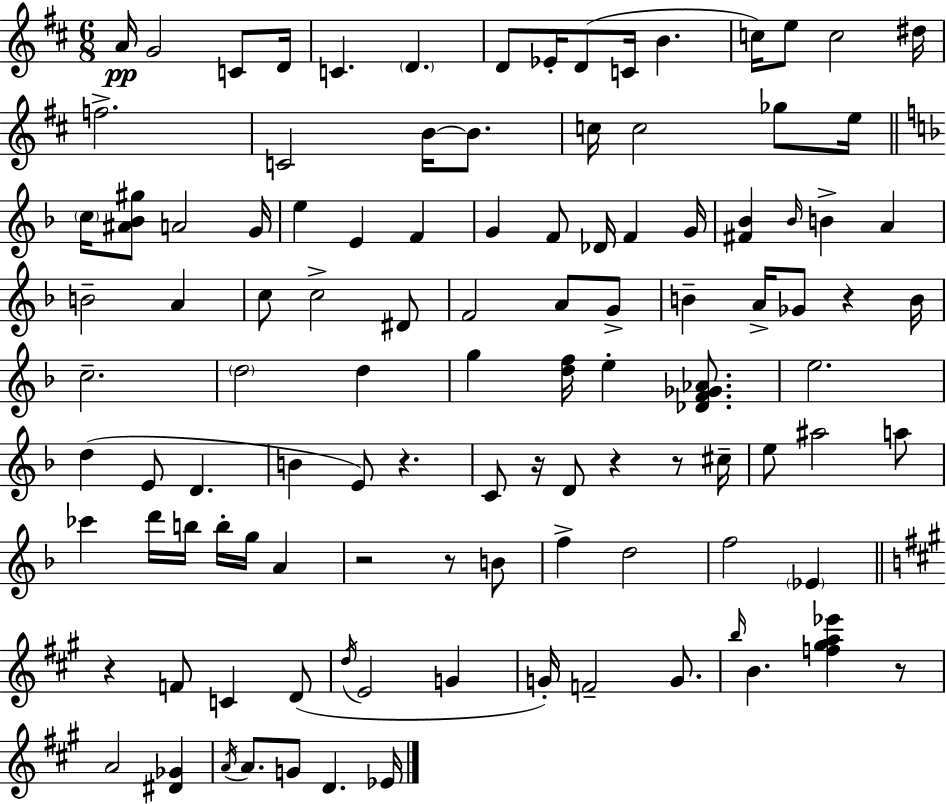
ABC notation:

X:1
T:
M:6/8
L:1/8
K:D
!pp!A/2 G4 =C D/2 | =C3 D3 | D ._E/2 (D =C/2 B3 | =c/2) e =c4 ^d/2 |
!accent!=f6 | =C4 B/2- B3/2 | =c/2 =c4 _g e/2 ||
K:F
c/2 [^AB^g] =A4 =G/2 | e2 E2 F2 | G2 F _D/2 F2 G/2 | [^FB]2 {B/2} !accent!=B2 A2 |
!tenuto!=B4 A2 | c !accent!c4 ^D | F4 A !accent!G | !tenuto!=B2 !accent!A/2 _G z2 =B/2 |
!tenuto!c6 | d4 d2 | g2 [df]/2 .e2 [_DF_G_A]3/2 | e6 |
(d2 E D3 | =B2 E) z3 | C z/2 D z2 z !tenuto!^c/2 | e ^a4 =a |
_c'2 d'/2 =b/2 .=b/2 g/2 A2 | z4 z =B | !accent!f2 d4 | f4 _E2 ||
K:A
z2 =F =C2 (D | {/d/2} E4 =G2 | .=G/2) !tenuto!=F4 =G3/2 | {b/2} B3 [=fga_e']2 z |
A4 [^D_G]2 | {/A/2} A3/2 =G D3 _E/2 |]